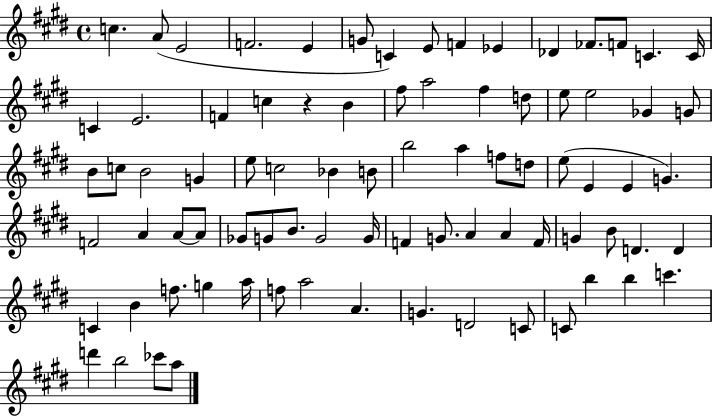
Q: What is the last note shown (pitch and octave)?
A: A5